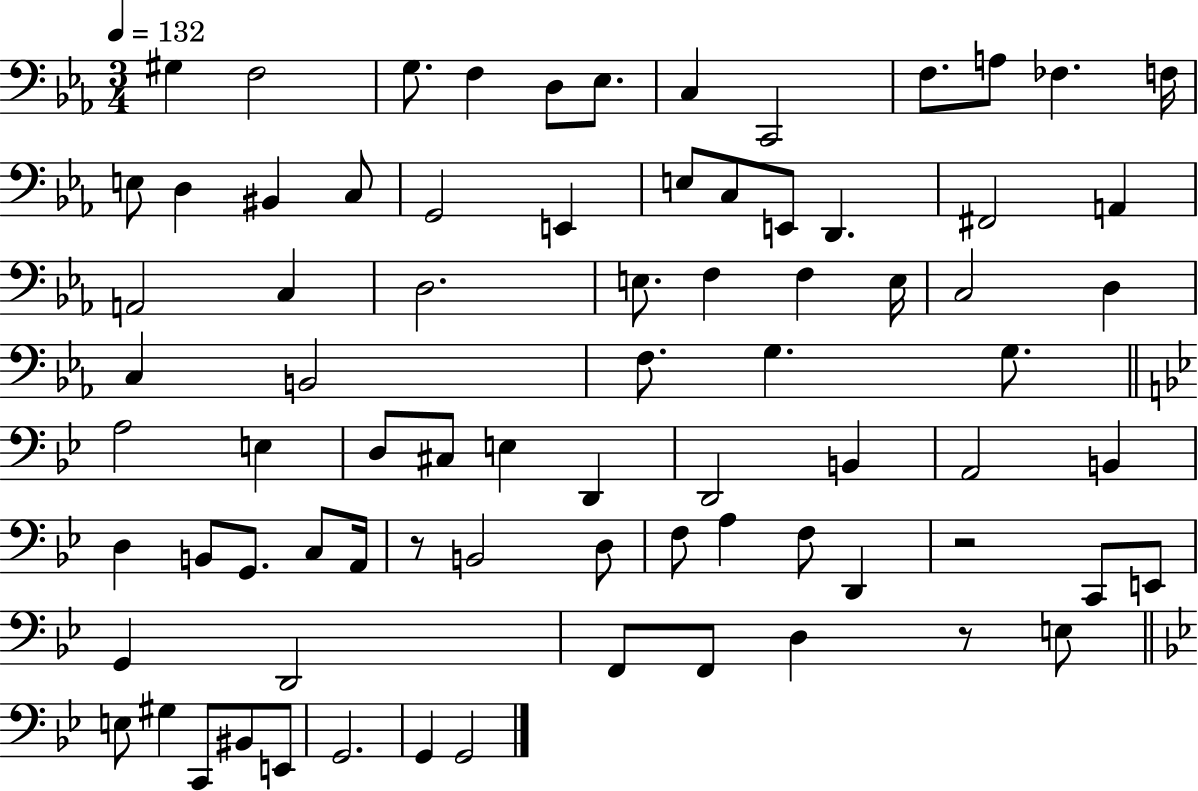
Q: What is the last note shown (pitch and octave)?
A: G2